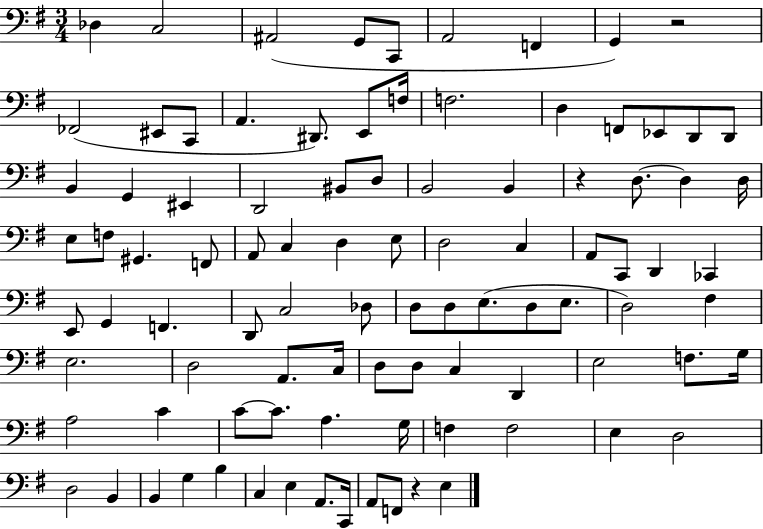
{
  \clef bass
  \numericTimeSignature
  \time 3/4
  \key g \major
  des4 c2 | ais,2( g,8 c,8 | a,2 f,4 | g,4) r2 | \break fes,2( eis,8 c,8 | a,4. dis,8.) e,8 f16 | f2. | d4 f,8 ees,8 d,8 d,8 | \break b,4 g,4 eis,4 | d,2 bis,8 d8 | b,2 b,4 | r4 d8.~ d4 d16 | \break e8 f8 gis,4. f,8 | a,8 c4 d4 e8 | d2 c4 | a,8 c,8 d,4 ces,4 | \break e,8 g,4 f,4. | d,8 c2 des8 | d8 d8 e8.( d8 e8. | d2) fis4 | \break e2. | d2 a,8. c16 | d8 d8 c4 d,4 | e2 f8. g16 | \break a2 c'4 | c'8~ c'8. a4. g16 | f4 f2 | e4 d2 | \break d2 b,4 | b,4 g4 b4 | c4 e4 a,8. c,16 | a,8 f,8 r4 e4 | \break \bar "|."
}